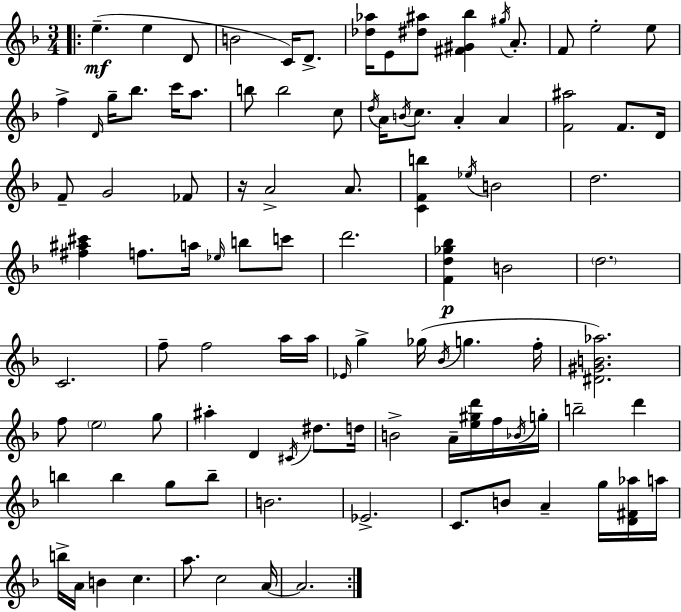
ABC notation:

X:1
T:
M:3/4
L:1/8
K:Dm
|: (!mf!!tenuto!e3 e2 D | =B4 C/2) !accent!D3/2 | [_d_a]/2 E [^d^a] [^F^Gb]2 {/^g/2} .=A3/2 | F .e4 e |
!accent!f2 {D/2} !tenuto!g/2 b3/2 c'/2 a3/2 | =b =b4 c | {/d/2} A/2 {/=B/2} c3/2 .A2 A2 | [F^a]4 F3/2 D/2 |
!tenuto!F G4 _F | z/2 !accent!A4 A3/2 | [CF=b]2 {/_e/2} =B4 | d6 |
[^f^a^c']2 =f3/2 =a/2 {_e/2} =b =c' | d'6 | !p![Fd_gb]2 =B4 | d6 |
C6 | !tenuto!f f4 a/2 a/2 | {_E/2} !accent!g2 (_g/2 {/B/2} =g3 .f/2 | [^D^G=B_a]6) |
f e4 g | .^a2 D2 {/^C/2} ^d3/2 =d/2 | !accent!=B4 !tenuto!A/2 [e^gd']/2 f/2 {/_B/2} .=g/2 | !tenuto!=b4 d'2 |
=b2 =b2 g !tenuto!=b | =B6 | !accent!_E6 | C3/2 =B !tenuto!A2 g/2 [D^F_a]/2 =a/2 |
!accent!=b/2 A/2 =B2 c3 | a3/2 c4 A/2- | A6 :|